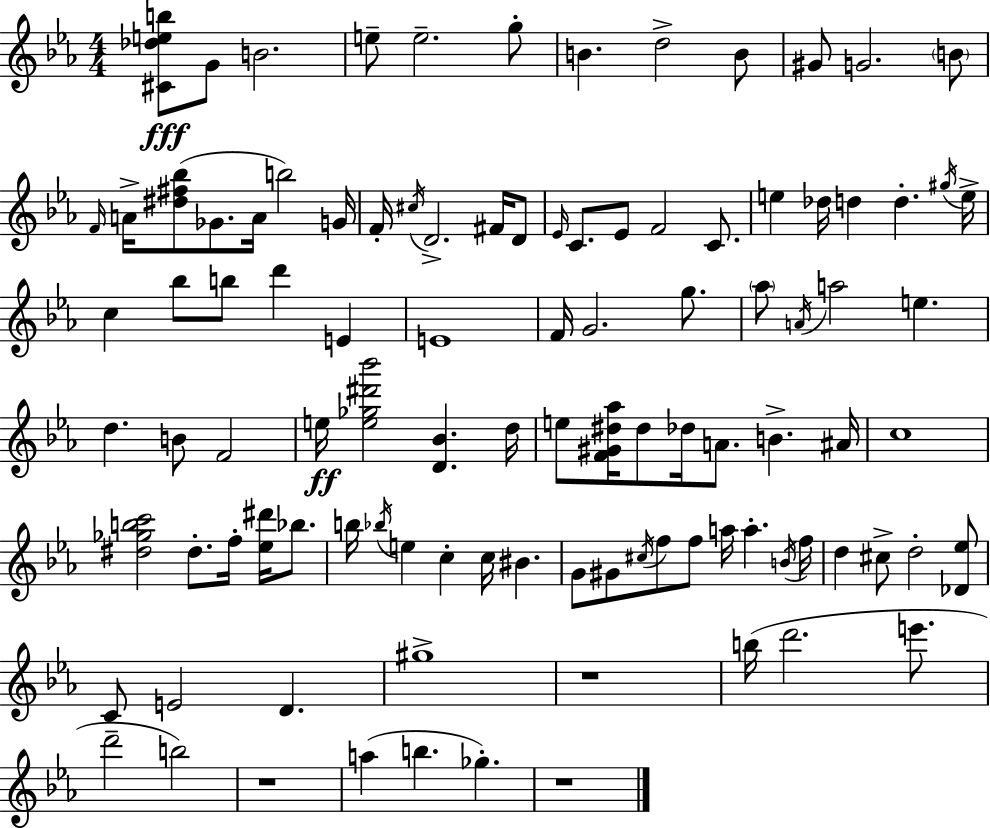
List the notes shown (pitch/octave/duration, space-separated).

[C#4,Db5,E5,B5]/e G4/e B4/h. E5/e E5/h. G5/e B4/q. D5/h B4/e G#4/e G4/h. B4/e {F4/s} A4/s [D#5,F#5,Bb5]/e Gb4/e. A4/s B5/h G4/s F4/s {C#5/s} D4/h. F#4/s D4/e {Eb4/s} C4/e. Eb4/e F4/h C4/e. E5/q Db5/s D5/q D5/q. {G#5/s} E5/s C5/q Bb5/e B5/e D6/q E4/q E4/w F4/s G4/h. G5/e. Ab5/e {A4/s} A5/h E5/q. D5/q. B4/e F4/h E5/s [E5,Gb5,D#6,Bb6]/h [D4,Bb4]/q. D5/s E5/e [F4,G#4,D#5,Ab5]/s D#5/e Db5/s A4/e. B4/q. A#4/s C5/w [D#5,Gb5,B5,C6]/h D#5/e. F5/s [Eb5,D#6]/s Bb5/e. B5/s {Bb5/s} E5/q C5/q C5/s B#4/q. G4/e G#4/e {C#5/s} F5/e F5/e A5/s A5/q. {B4/s} F5/s D5/q C#5/e D5/h [Db4,Eb5]/e C4/e E4/h D4/q. G#5/w R/w B5/s D6/h. E6/e. D6/h B5/h R/w A5/q B5/q. Gb5/q. R/w